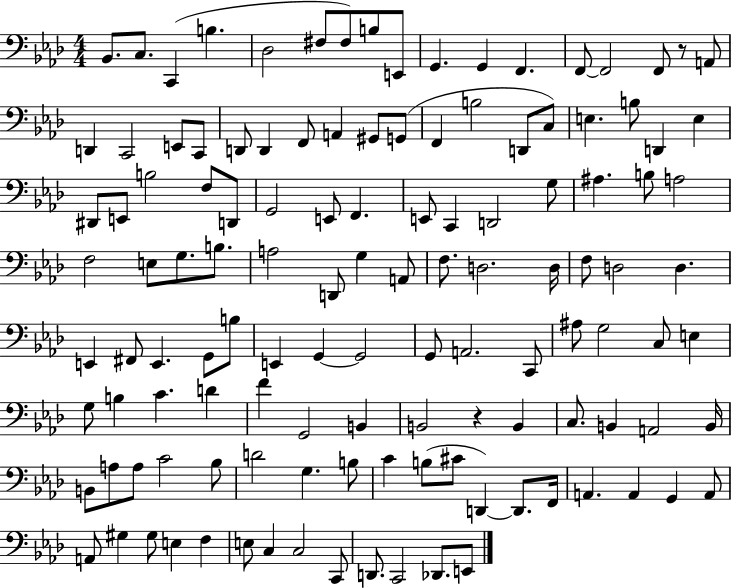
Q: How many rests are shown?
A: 2